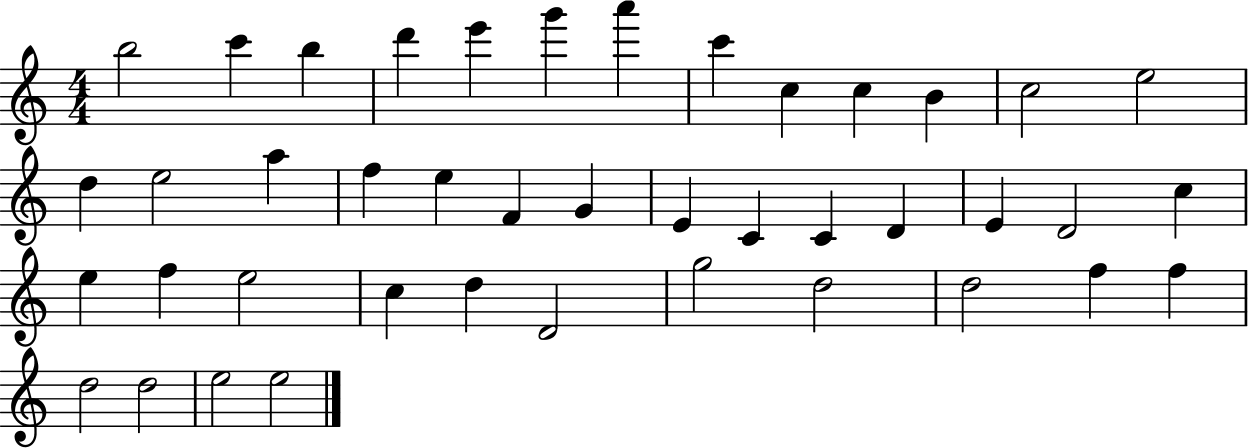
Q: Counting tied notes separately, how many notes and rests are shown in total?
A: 42